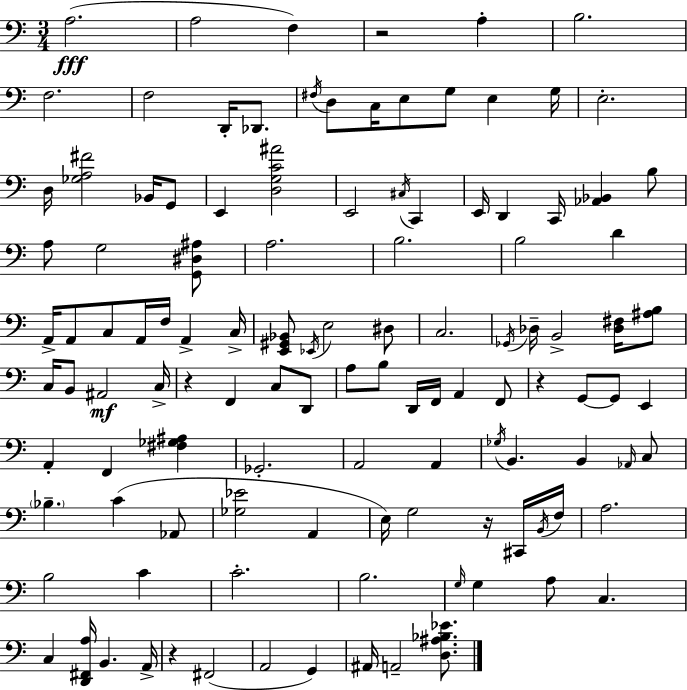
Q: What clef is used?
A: bass